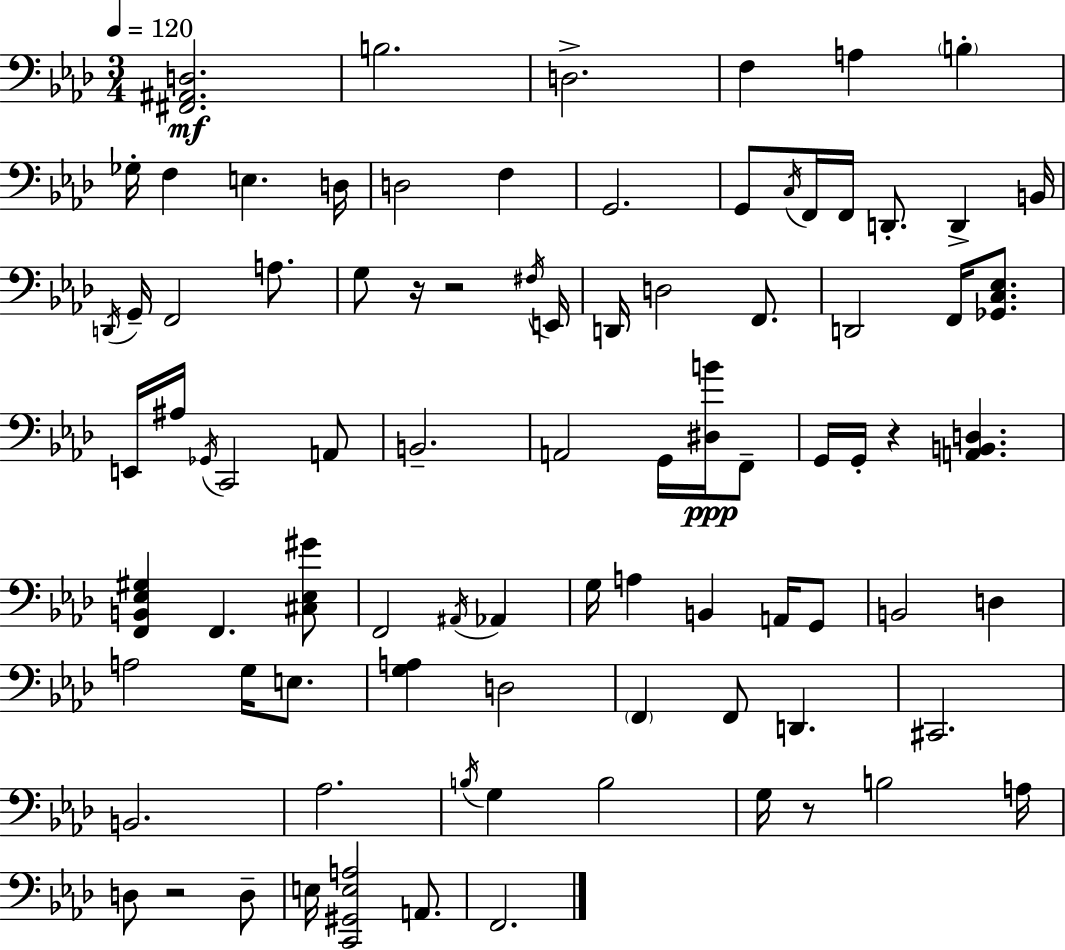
[F#2,A#2,D3]/h. B3/h. D3/h. F3/q A3/q B3/q Gb3/s F3/q E3/q. D3/s D3/h F3/q G2/h. G2/e {C3/s} F2/s F2/s D2/e. D2/q B2/s {D2/s} G2/s F2/h A3/e. G3/e R/s R/h {F#3/s} E2/s D2/s D3/h F2/e. D2/h F2/s [Gb2,C3,Eb3]/e. E2/s A#3/s {Gb2/s} C2/h A2/e B2/h. A2/h G2/s [D#3,B4]/s F2/e G2/s G2/s R/q [A2,B2,D3]/q. [F2,B2,Eb3,G#3]/q F2/q. [C#3,Eb3,G#4]/e F2/h {A#2/s} Ab2/q G3/s A3/q B2/q A2/s G2/e B2/h D3/q A3/h G3/s E3/e. [G3,A3]/q D3/h F2/q F2/e D2/q. C#2/h. B2/h. Ab3/h. {B3/s} G3/q B3/h G3/s R/e B3/h A3/s D3/e R/h D3/e E3/s [C2,G#2,E3,A3]/h A2/e. F2/h.